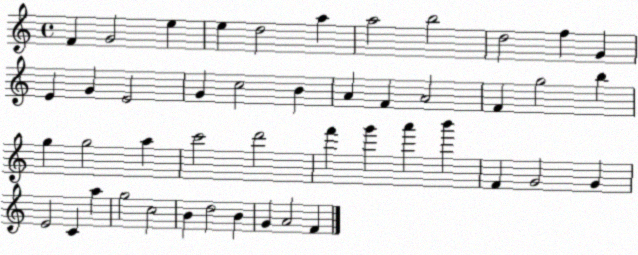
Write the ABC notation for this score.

X:1
T:
M:C
L:1/8
K:C
F2 G4 e2 | e2 d4 a2 | a4 b4 | d4 f2 G2 |
E2 G2 E4 | G2 c4 B2 | A2 F2 A4 | F2 g4 b2 |
g2 g4 a2 | c'4 d'4 | f'2 g'2 a'2 b'2 | F2 G4 G2 |
E4 C2 a2 | g4 c4 | B2 d4 B2 | G2 A4 F2 |]